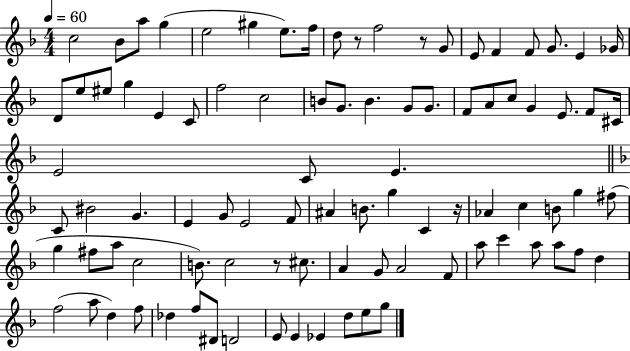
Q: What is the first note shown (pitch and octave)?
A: C5